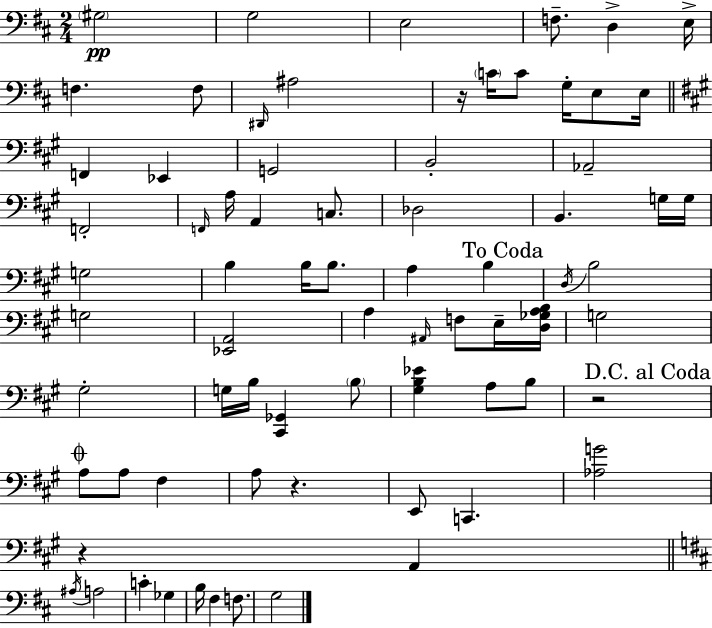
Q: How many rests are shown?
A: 4